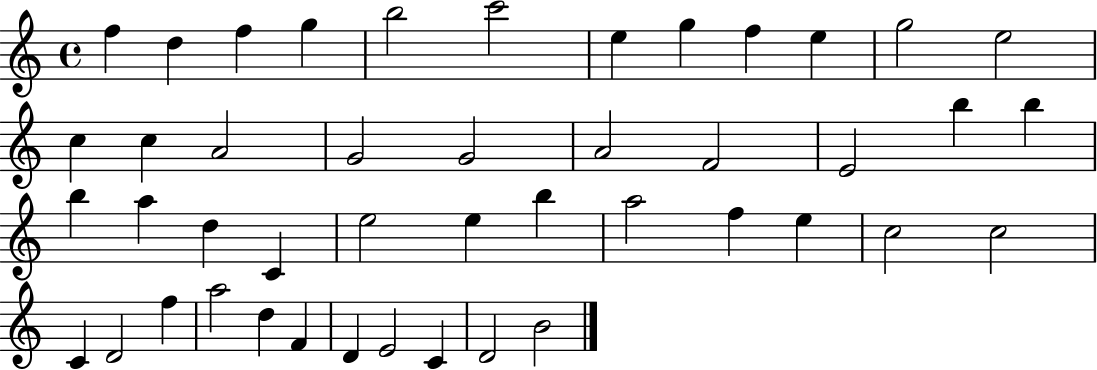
F5/q D5/q F5/q G5/q B5/h C6/h E5/q G5/q F5/q E5/q G5/h E5/h C5/q C5/q A4/h G4/h G4/h A4/h F4/h E4/h B5/q B5/q B5/q A5/q D5/q C4/q E5/h E5/q B5/q A5/h F5/q E5/q C5/h C5/h C4/q D4/h F5/q A5/h D5/q F4/q D4/q E4/h C4/q D4/h B4/h